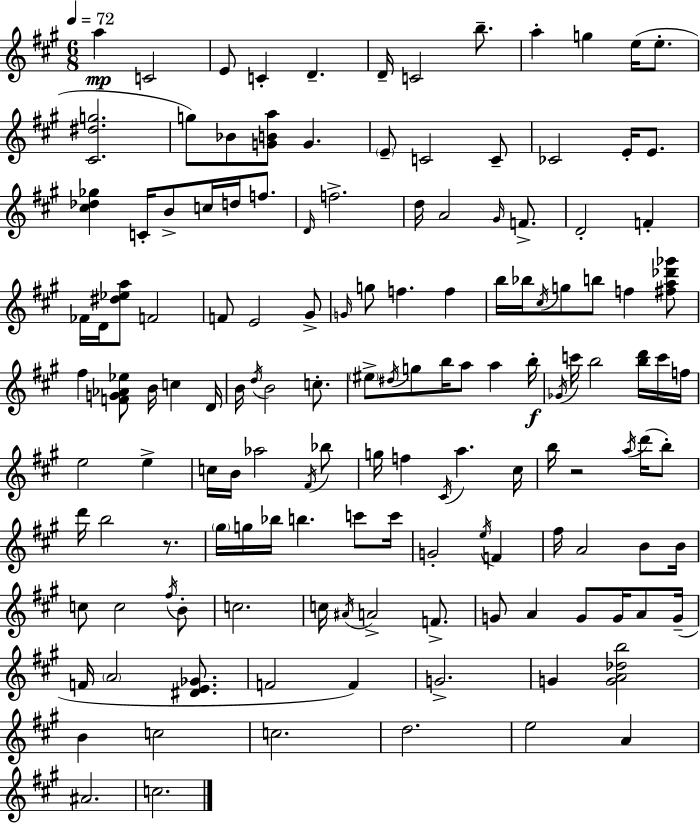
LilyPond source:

{
  \clef treble
  \numericTimeSignature
  \time 6/8
  \key a \major
  \tempo 4 = 72
  a''4\mp c'2 | e'8 c'4-. d'4.-- | d'16-- c'2 b''8.-- | a''4-. g''4 e''16( e''8.-. | \break <cis' dis'' g''>2. | g''8) bes'8 <g' b' a''>8 g'4. | \parenthesize e'8-- c'2 c'8-- | ces'2 e'16-. e'8. | \break <cis'' des'' ges''>4 c'16-. b'8-> c''16 d''16 f''8. | \grace { d'16 } f''2.-> | d''16 a'2 \grace { gis'16 } f'8.-> | d'2-. f'4-. | \break fes'16 d'16 <dis'' ees'' a''>8 f'2 | f'8 e'2 gis'8-> | \grace { g'16 } g''8 f''4. f''4 | b''16 bes''16 \acciaccatura { cis''16 } g''8 b''8 f''4 <fis'' a'' des''' ges'''>8 | \break fis''4 <f' g' aes' ees''>8 b'16 c''4 d'16 | b'16 \acciaccatura { d''16 } b'2 c''8.-. | \parenthesize eis''8-> \acciaccatura { dis''16 } g''8 b''16 a''8 a''4 b''16-.\f | \acciaccatura { ges'16 } c'''16 b''2 <b'' d'''>16 c'''16 f''16 | \break e''2 e''4-> | c''16 b'16 aes''2 \acciaccatura { fis'16 } bes''8 | g''16 f''4 \acciaccatura { cis'16 } a''4. cis''16 | b''16 r2 \acciaccatura { a''16 }( d'''16 b''8-.) | \break d'''16 b''2 r8. | \parenthesize gis''16 g''16 bes''16 b''4. c'''8 c'''16 | g'2-. \acciaccatura { e''16 } f'4 | fis''16 a'2 b'8 b'16 | \break c''8 c''2 \acciaccatura { fis''16 } b'8-. | c''2. | c''16 \acciaccatura { ais'16 } a'2-> f'8.-> | g'8 a'4 g'8 g'16 a'8 g'16--( | \break f'16 \parenthesize a'2 <dis' e' ges'>8. | f'2 f'4) | g'2.-> | g'4 <g' a' des'' b''>2 | \break b'4 c''2 | c''2. | d''2. | e''2 a'4 | \break ais'2. | c''2. | \bar "|."
}